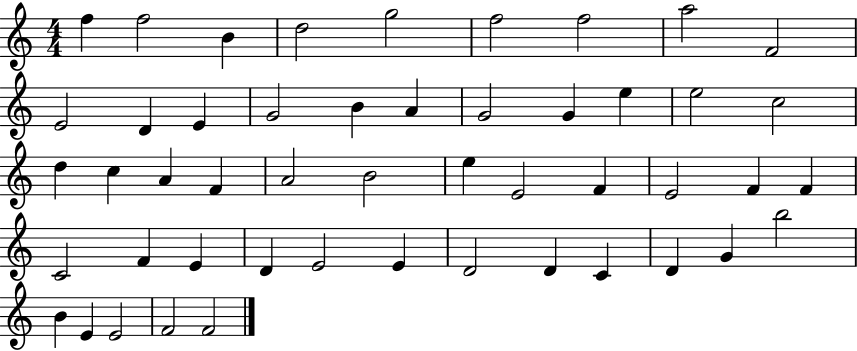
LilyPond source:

{
  \clef treble
  \numericTimeSignature
  \time 4/4
  \key c \major
  f''4 f''2 b'4 | d''2 g''2 | f''2 f''2 | a''2 f'2 | \break e'2 d'4 e'4 | g'2 b'4 a'4 | g'2 g'4 e''4 | e''2 c''2 | \break d''4 c''4 a'4 f'4 | a'2 b'2 | e''4 e'2 f'4 | e'2 f'4 f'4 | \break c'2 f'4 e'4 | d'4 e'2 e'4 | d'2 d'4 c'4 | d'4 g'4 b''2 | \break b'4 e'4 e'2 | f'2 f'2 | \bar "|."
}